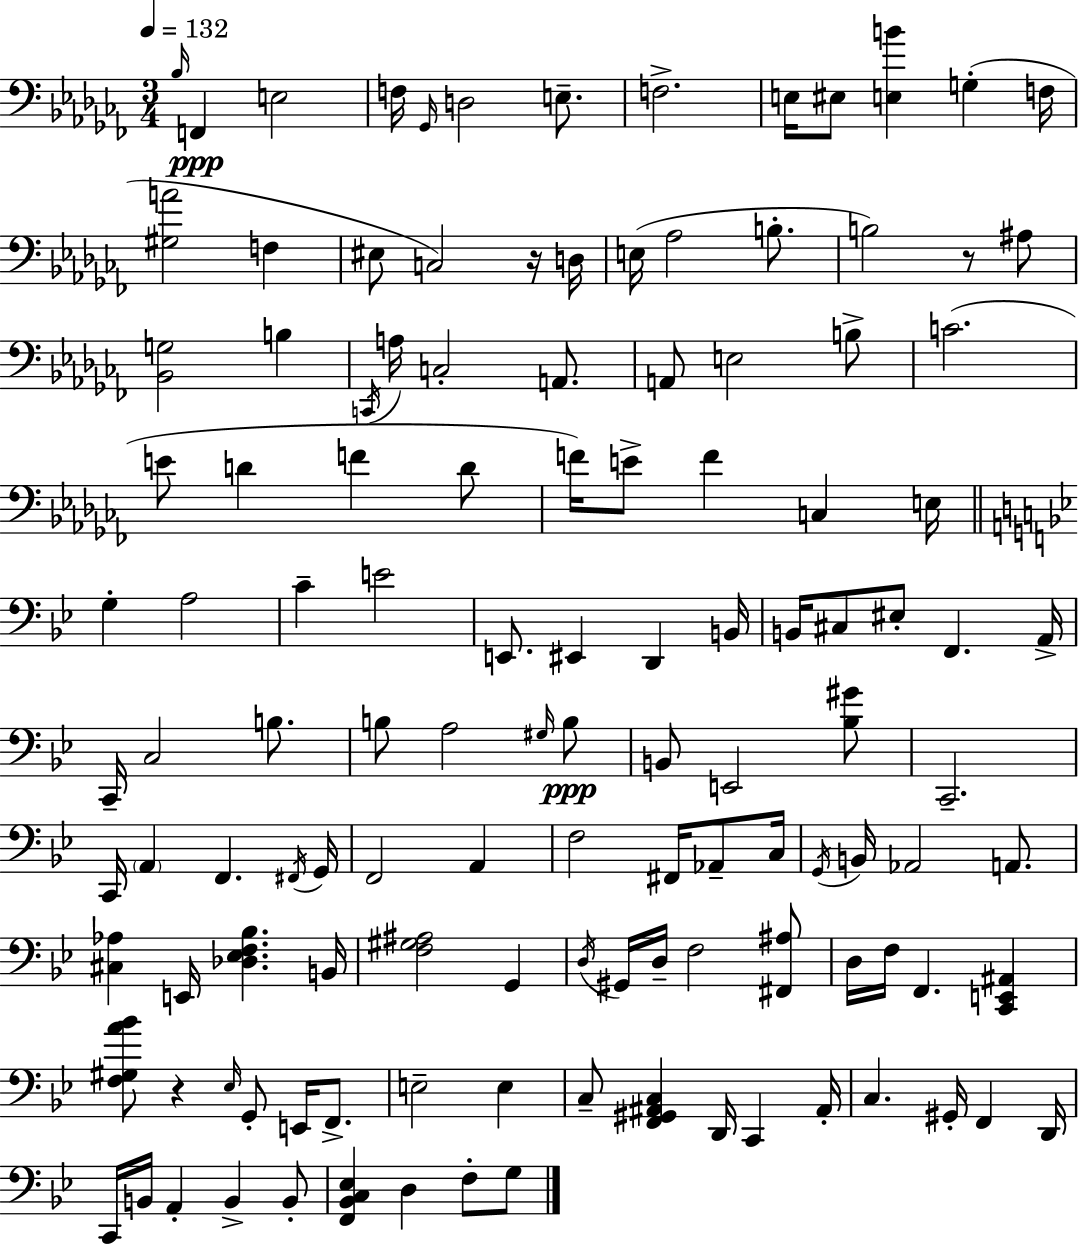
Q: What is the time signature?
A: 3/4